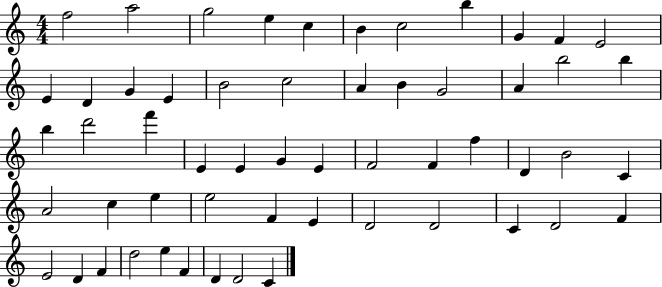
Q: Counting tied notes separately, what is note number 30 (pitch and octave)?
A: E4